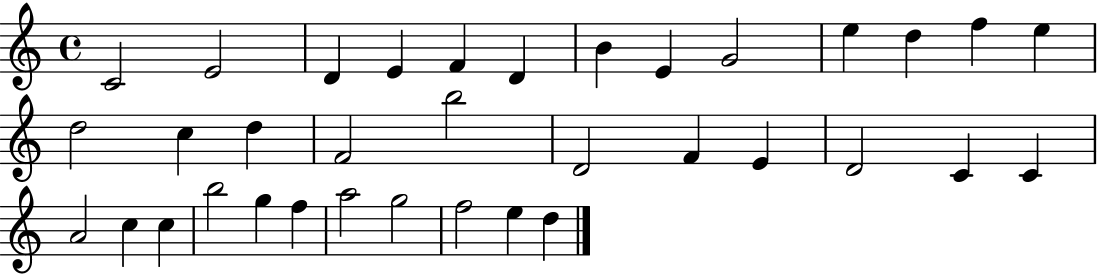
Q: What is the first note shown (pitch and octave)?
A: C4